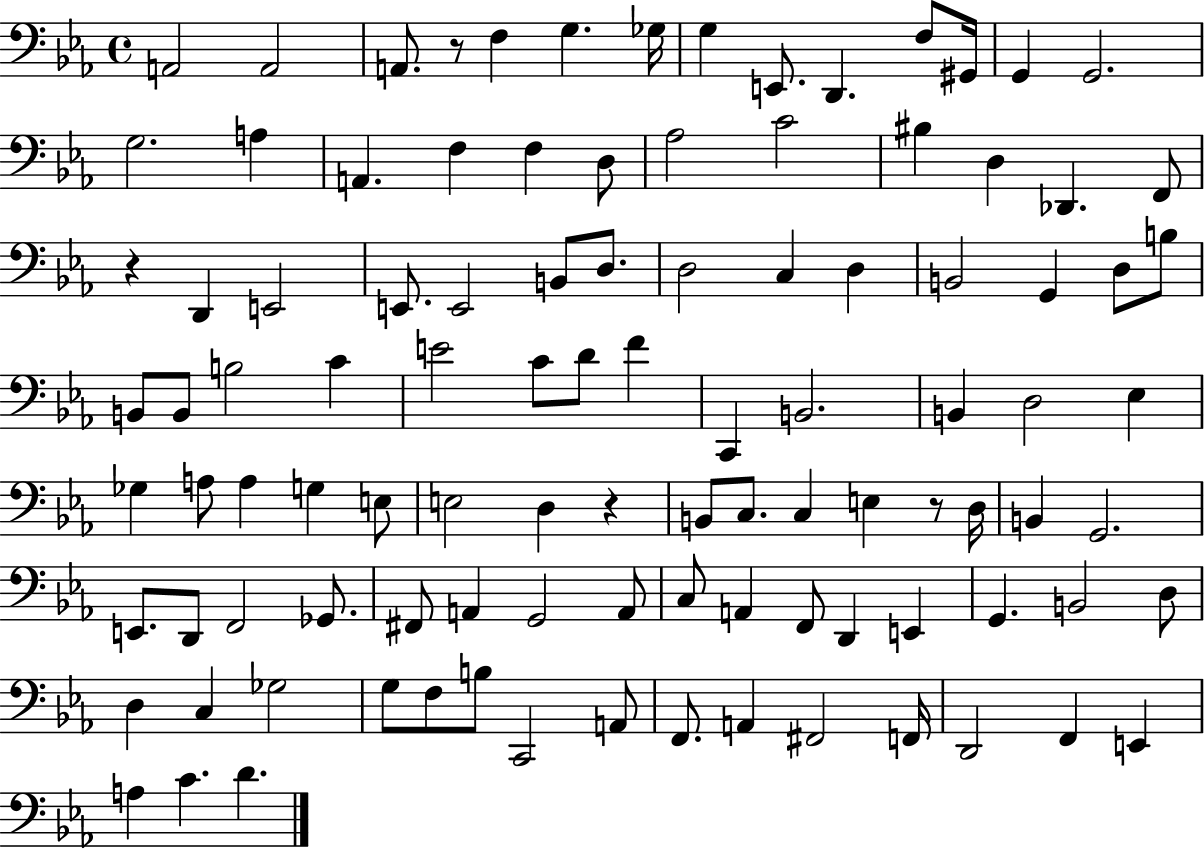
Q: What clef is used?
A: bass